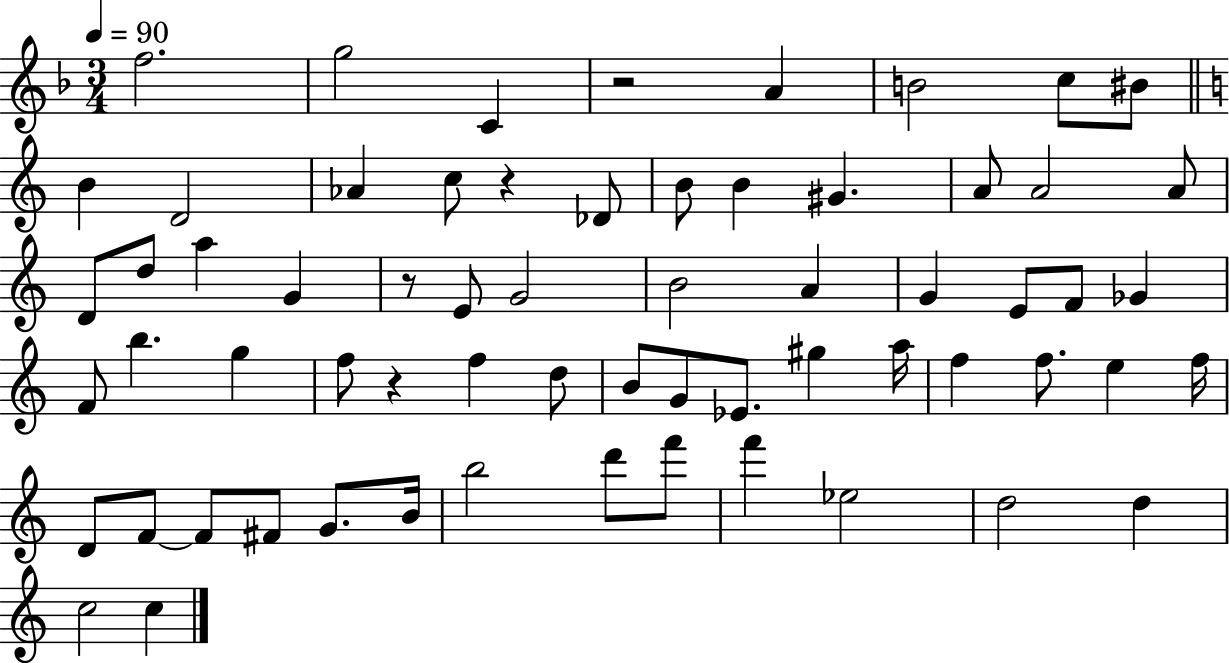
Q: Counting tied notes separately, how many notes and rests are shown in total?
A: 64